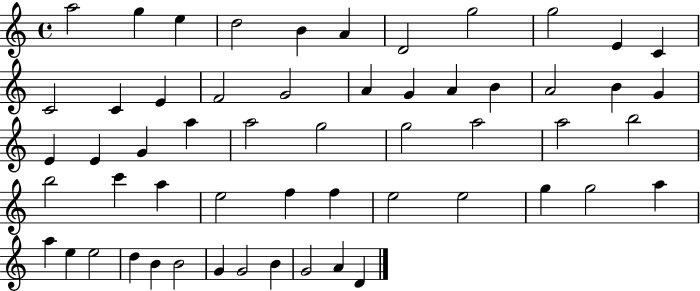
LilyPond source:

{
  \clef treble
  \time 4/4
  \defaultTimeSignature
  \key c \major
  a''2 g''4 e''4 | d''2 b'4 a'4 | d'2 g''2 | g''2 e'4 c'4 | \break c'2 c'4 e'4 | f'2 g'2 | a'4 g'4 a'4 b'4 | a'2 b'4 g'4 | \break e'4 e'4 g'4 a''4 | a''2 g''2 | g''2 a''2 | a''2 b''2 | \break b''2 c'''4 a''4 | e''2 f''4 f''4 | e''2 e''2 | g''4 g''2 a''4 | \break a''4 e''4 e''2 | d''4 b'4 b'2 | g'4 g'2 b'4 | g'2 a'4 d'4 | \break \bar "|."
}